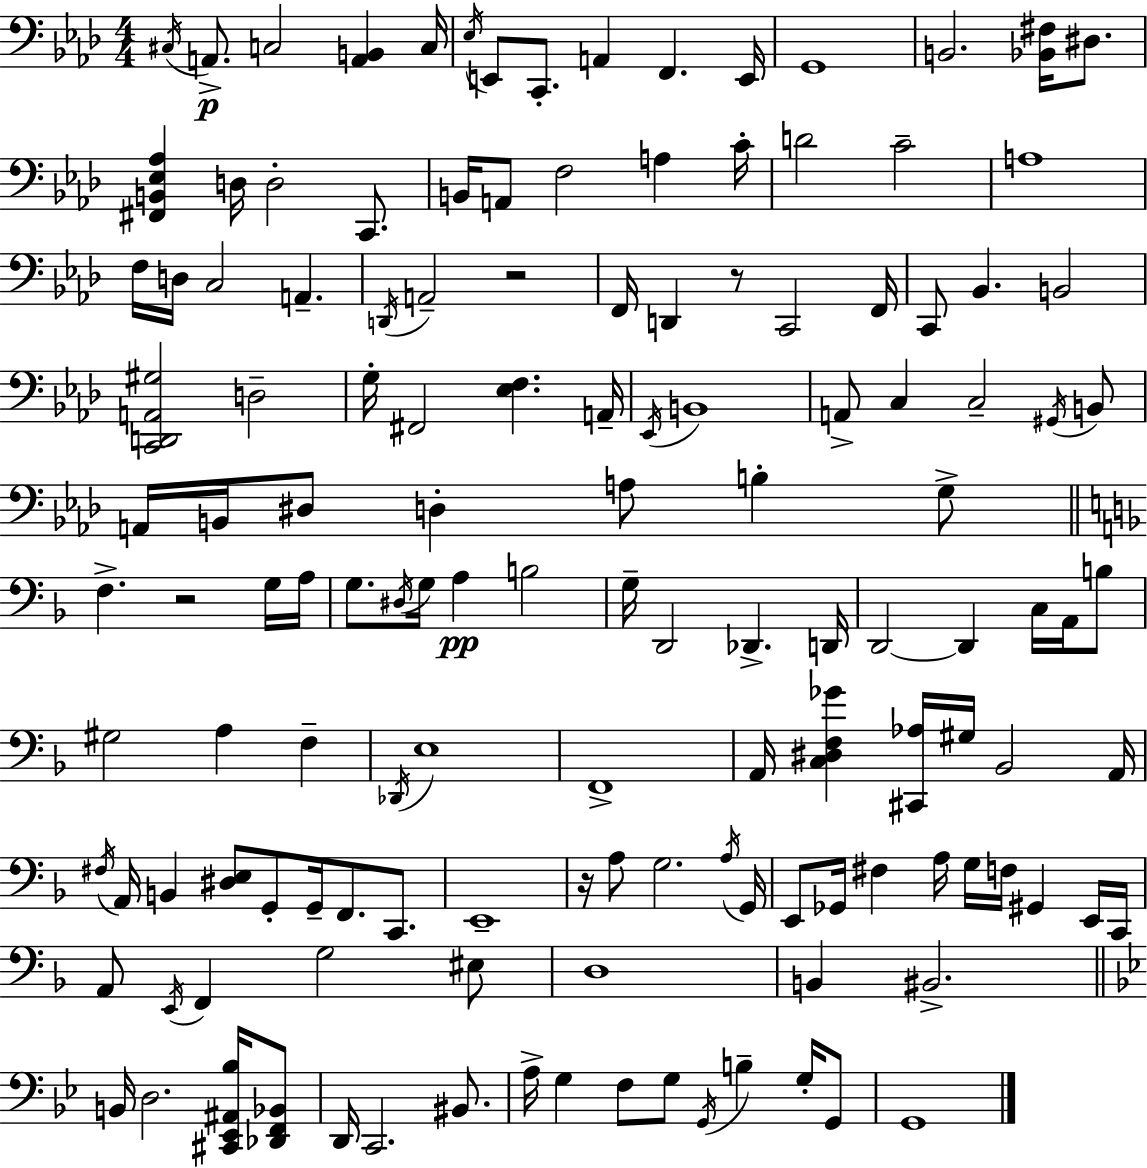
X:1
T:
M:4/4
L:1/8
K:Ab clef=bass
{/^C,/2} !p!!accent!=A,,3/2 =C,4 [=A,,=B,,]2 =C,/2 | {/E,/2} =E,, .C,,3/2 =A,,2 F,,3 =E,,/2 | G,,8 | =B,,6 [_B,,^F,]/2 ^D,3/2 |
[^F,,=B,,E,A,]2 =D,/2 .=D,4 C,,3/2 | =B,,/2 =A,, F,4 =A,2 .C/2 | =D4 !tenuto!C4 | =A,8 |
F,/2 =D,/2 C,4 !tenuto!=A,,3 | {/=D,,/2} !tenuto!=A,,4 z4 | F,,/2 =D,,2 z C,,4 F,,/2 | C,, B,,3 =B,,4 |
[C,,=D,,=A,,^G,]4 !tenuto!=D,4 | .G,/2 ^F,,4 [E,=F,]3 !tenuto!=A,,/2 | {/E,,/2} =B,,8 | !accent!=A,, C,2 !tenuto!C,4 {/^G,,/2} =B,, |
=A,,/2 =B,,/2 ^D, .=D,2 =A, .=B,2 !accent!G, ||
K:Dm clef=bass
!accent!F,3 z4 G,/2 A,/2 | G,3/2 {/^D,/2} G,/2 !pp!A,2 =B,4 | !tenuto!G,/2 D,,4 !accent!_D,,3 =D,,/2 | D,,4- D,,2 C,/2 A,,/2 =B, |
^G,4 A,2 !tenuto!F,2 | {/_D,,/2} E,8 | !accent!F,,8 | A,,/2 [C,^D,F,_G]2 [^C,,_A,]/2 ^G,/2 B,,4 =A,,/2 |
{/^F,/2} A,,/2 =B,,2 [^D,E,] .G,, !tenuto!G,,/2 =F,,3/2 C,,3/2 | !tenuto!E,,8 | z/2 A, G,6 {/A,/2} G,,/2 | E,, _G,,/2 ^F,2 A,/2 =G,/2 =F,/2 ^G,,2 E,,/2 C,,/2 |
A,, {/E,,/2} F,,2 G,4 ^E, | D,8 | =B,,2 !accent!^B,,6 ||
K:Gm clef=bass
=B,,/2 D,6 [^C,,E,,^A,,_B,]/2 [_D,,F,,_B,,] | D,,/2 C,,6 ^B,,3/2 | !accent!A,/2 G,2 F, G, {/G,,/2} !tenuto!=B,2 .G,/2 G,, | G,,8 |]